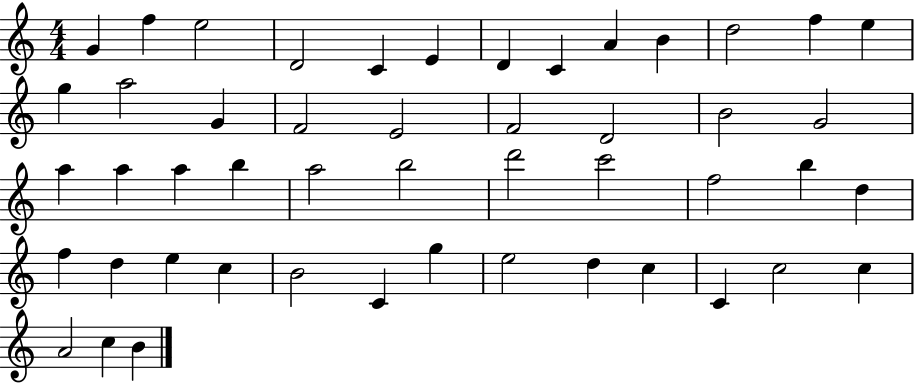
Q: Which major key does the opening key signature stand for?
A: C major